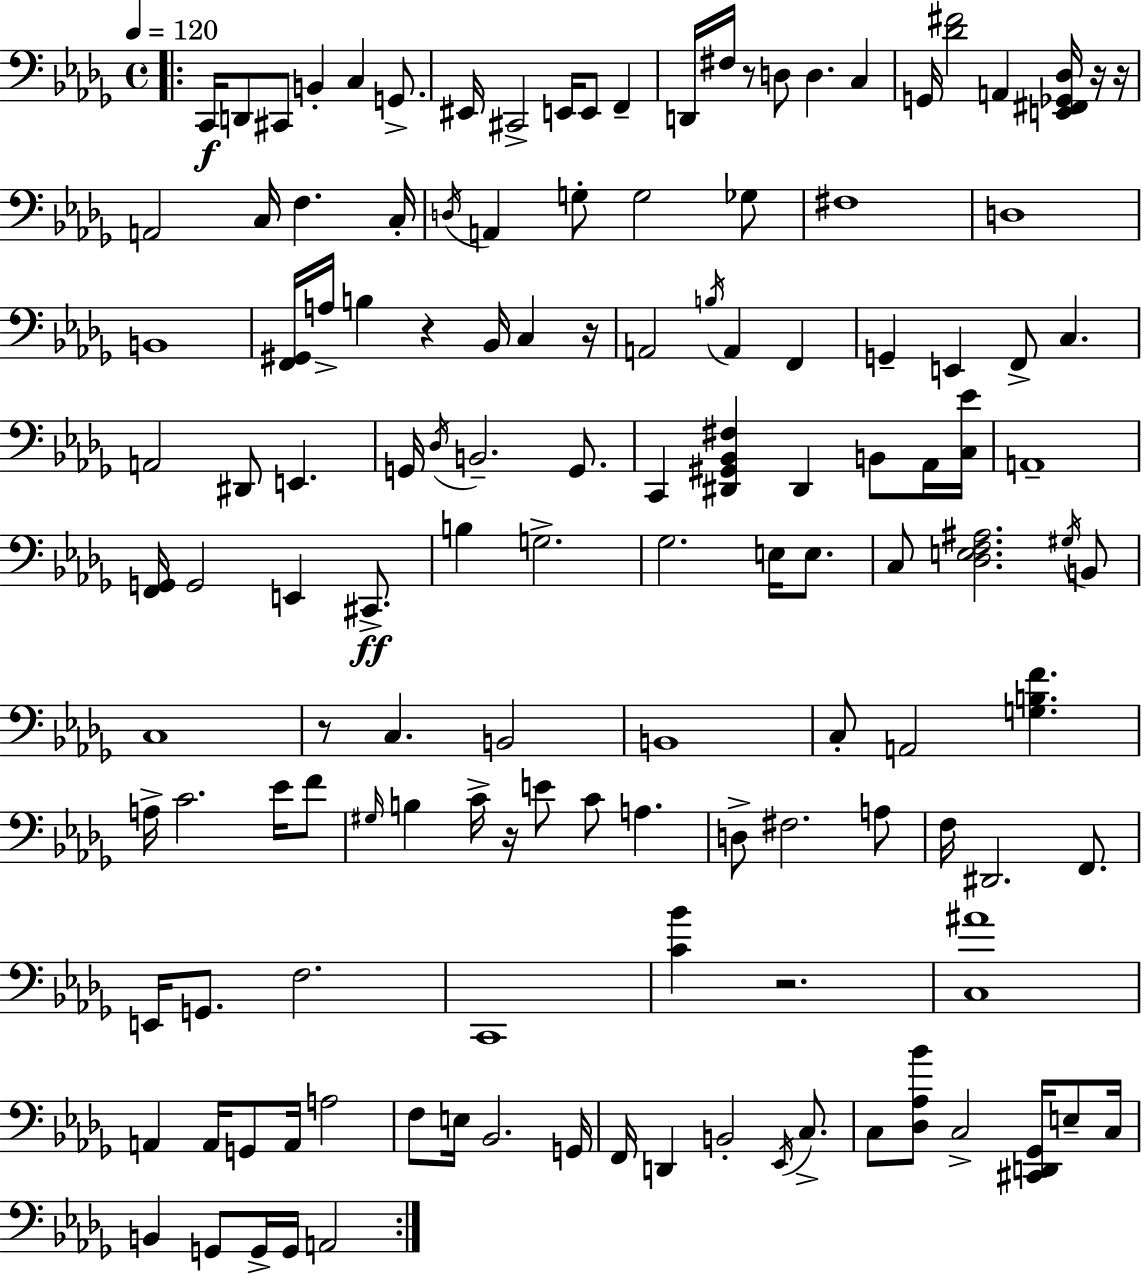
X:1
T:
M:C
L:1/8
Q:1/4=120
K:Bbm clef=bass
|: !f!C,,/2 =D,, ^C,, .=B,,2 =C,2 !accent!=G,,3/2 | ^E,,/2 !accent!^C,,4 =E,,/2 =E,, !tenuto!F,,2 | =D,,/2 ^F,/2 z =D, =D,3 C,2 | =G,,/2 [D^F]4 =A,,2 [=E,,^F,,_G,,D,]/2 z/2 z/2 |
=A,,4 C,/2 F,3 .C,/2 | {/=D,/2} =A,,2 .=G, =G,4 _G, | ^F,8 | =D,8 |
=B,,8 | [F,,^G,,]/2 !accent!=A,/2 =B,2 z2 _B,,/2 C,2 z/2 | =A,,4 {/=B,/2} =A,,2 F,,2 | !tenuto!=G,,2 =E,,2 !accent!F,, C,3 |
=A,,4 ^D,, =E,,3 | =G,,/2 {/D,/2} !tenuto!=B,,6 =G,,3/2 | C,,2 [^D,,^G,,B,,^F,]2 ^D,,2 =B,, A,,/2 [C,E]/2 | !tenuto!=A,,8 |
[F,,=G,,]/2 =G,,4 =E,,2 !ff!!accent!^C,,3/2 | =B,2 !accent!=G,6 | G,6 =E,/2 =E,3/2 | C, [D,=E,F,^A,]6 {/^G,/2} =B,, |
C,8 | z C,3 =B,,4 | =B,,8 | .C, =A,,4 [=G,=B,F]3 |
!accent!=A,/2 C6 E/2 F | {^G,/2} =B,2 !accent!C/2 z/2 =E C =A,3 | !accent!=D, ^F,6 =A, | F,/2 ^D,,6 F,,3/2 |
=E,,/2 =G,,3/2 F,6 | C,,8 | [CB]2 z6 | [C,^A]8 |
=A,,2 =A,,/2 =G,, =A,,/2 =A,4 | F, =E,/2 B,,6 =G,,/2 | F,,/2 =D,,2 .=B,,4 {/E,,/2} !accent!C,3/2 | C, [D,A,B] !accent!C,4 [^C,,=D,,G,,]/2 !tenuto!=E, =C,/2 |
=B,,2 =G,, !accent!=G,,/2 =G,,/2 =A,,4 :|